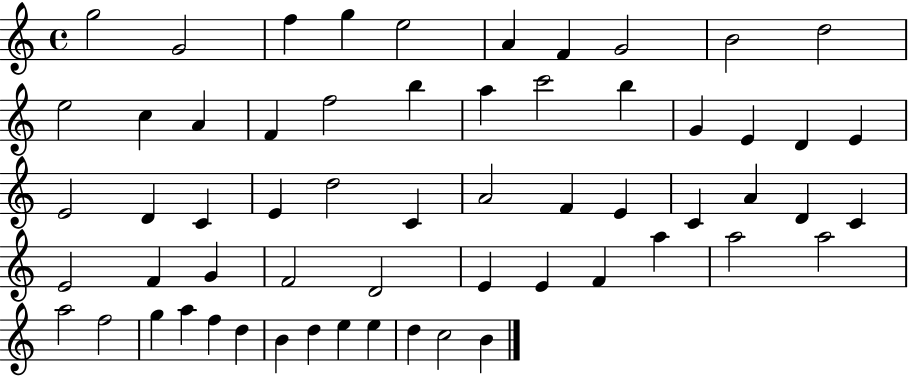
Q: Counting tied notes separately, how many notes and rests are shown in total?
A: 60